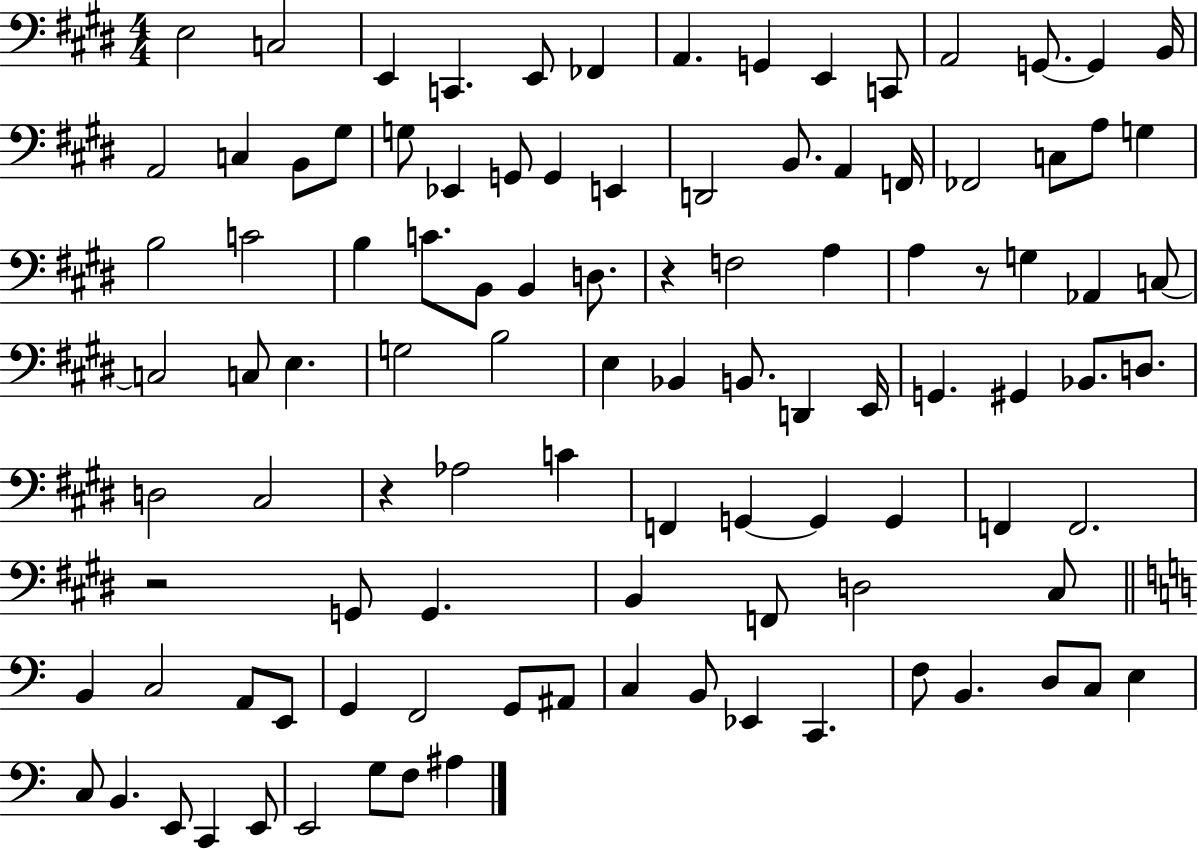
E3/h C3/h E2/q C2/q. E2/e Fb2/q A2/q. G2/q E2/q C2/e A2/h G2/e. G2/q B2/s A2/h C3/q B2/e G#3/e G3/e Eb2/q G2/e G2/q E2/q D2/h B2/e. A2/q F2/s Fb2/h C3/e A3/e G3/q B3/h C4/h B3/q C4/e. B2/e B2/q D3/e. R/q F3/h A3/q A3/q R/e G3/q Ab2/q C3/e C3/h C3/e E3/q. G3/h B3/h E3/q Bb2/q B2/e. D2/q E2/s G2/q. G#2/q Bb2/e. D3/e. D3/h C#3/h R/q Ab3/h C4/q F2/q G2/q G2/q G2/q F2/q F2/h. R/h G2/e G2/q. B2/q F2/e D3/h C#3/e B2/q C3/h A2/e E2/e G2/q F2/h G2/e A#2/e C3/q B2/e Eb2/q C2/q. F3/e B2/q. D3/e C3/e E3/q C3/e B2/q. E2/e C2/q E2/e E2/h G3/e F3/e A#3/q